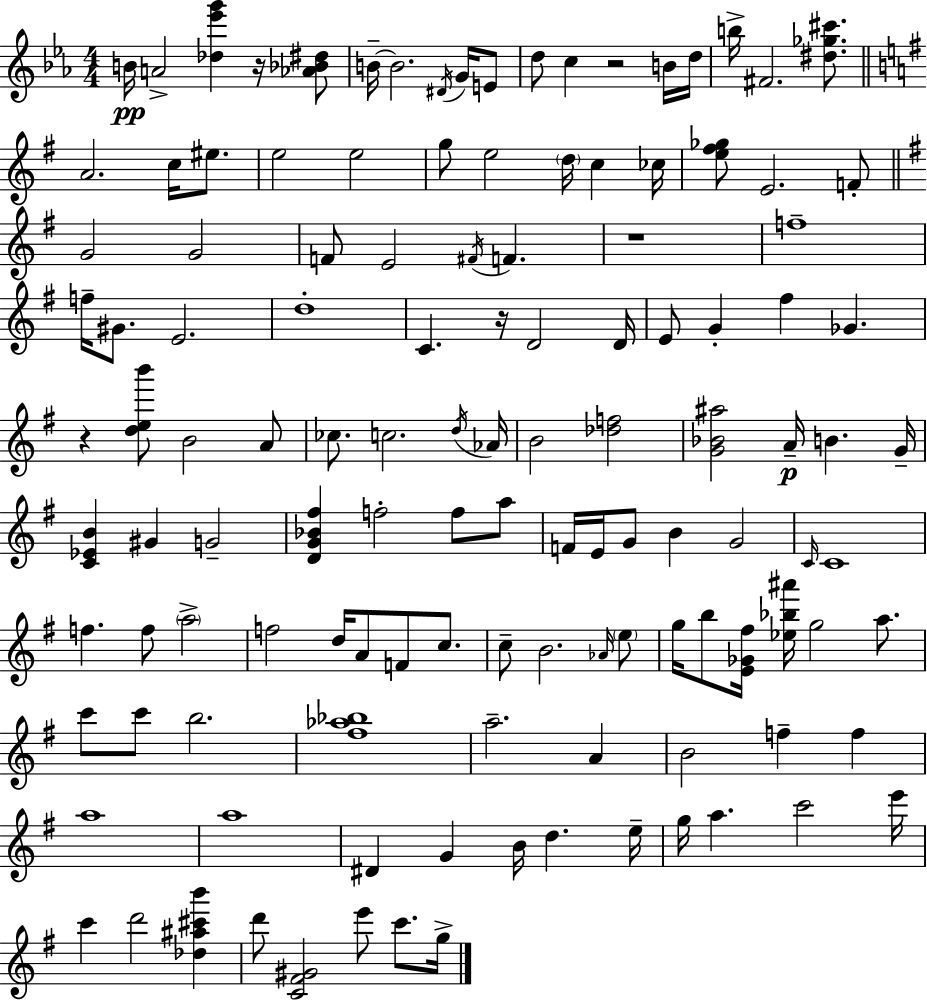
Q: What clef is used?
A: treble